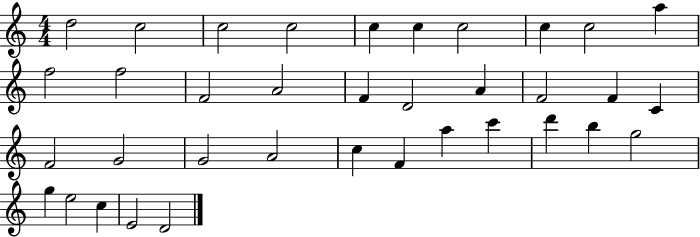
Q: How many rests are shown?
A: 0